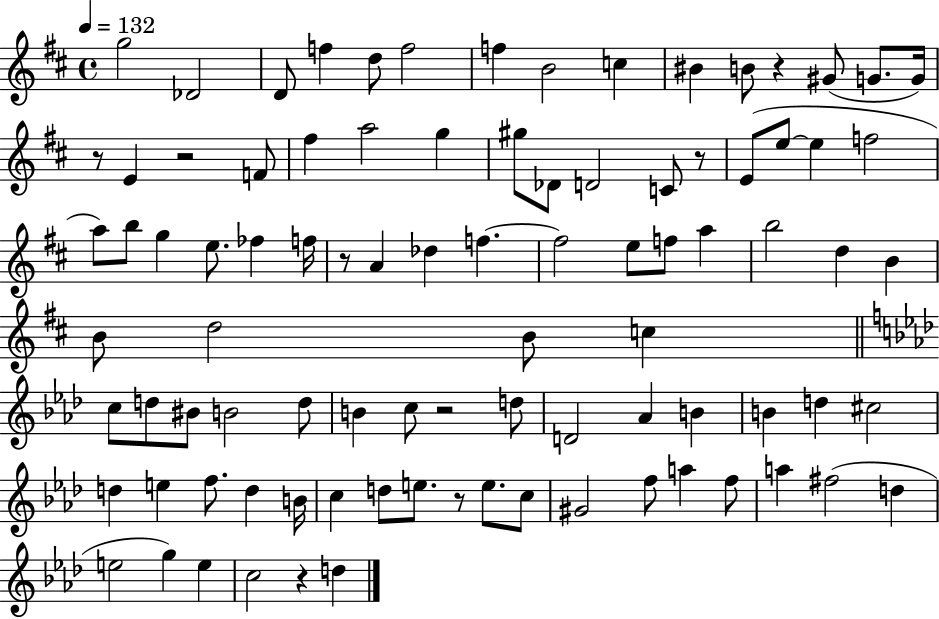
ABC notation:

X:1
T:
M:C
L:1/8
Q:1/4=132
K:D
g4 _D4 | D =f2 d =f4 | =f2 B4 =c2 | ^B2 =B z2 (^G =G3/2 =G/2) |
z E2 z4 =F | f2 a4 g2 | ^g _D =D4 =C z | (E e- e2 =f4 |
a) b g2 e3/2 _f2 =f/2 | z A2 _d2 =f3- | =f4 e =f a2 | b4 d2 B2 |
B d4 B =c2 ||
K:Ab
c =d ^B =B4 =d | =B2 c z4 =d | =D4 A2 =B2 | =B2 =d2 ^c4 |
=d2 =e2 f3/2 =d2 =B/2 | c2 =d =e3/2 z =e3/2 c | ^G4 f =a2 f | =a2 (^f4 =d2 |
=e4 g2) =e2 | c4 z2 =d2 |]